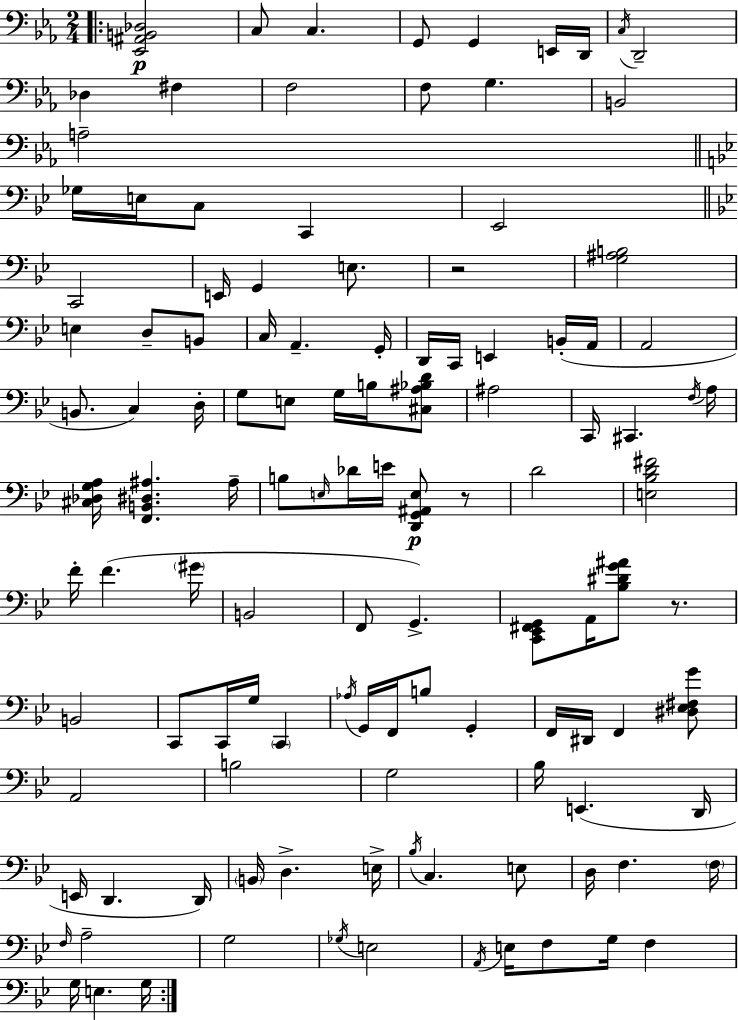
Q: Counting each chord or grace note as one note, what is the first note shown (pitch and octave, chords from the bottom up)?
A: [Eb2,A#2,B2,Db3]